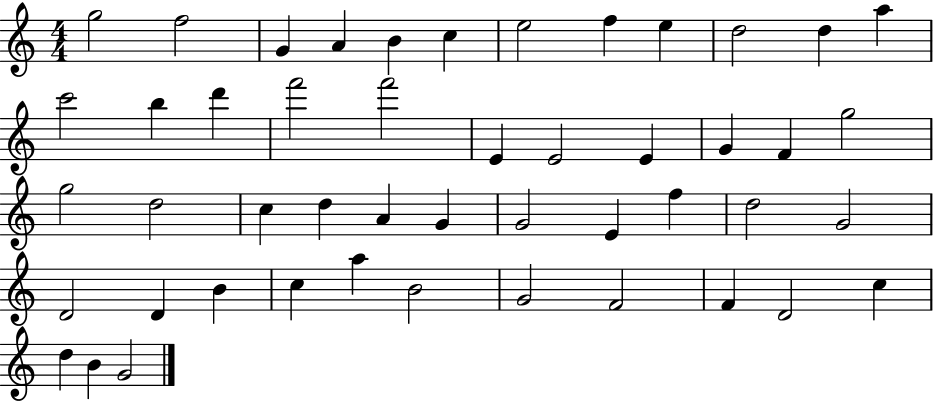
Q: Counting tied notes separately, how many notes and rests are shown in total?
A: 48